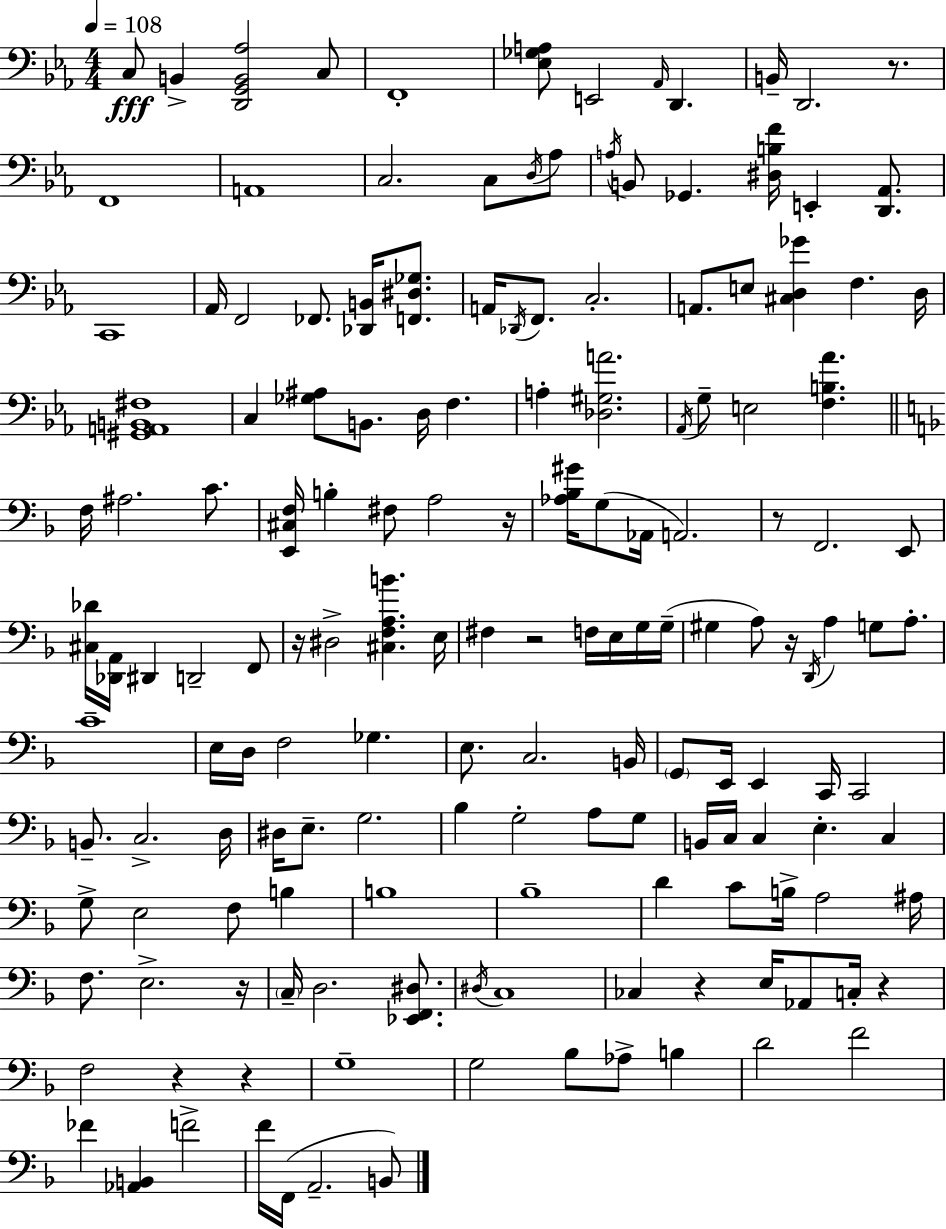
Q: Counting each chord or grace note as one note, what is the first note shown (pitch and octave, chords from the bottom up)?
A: C3